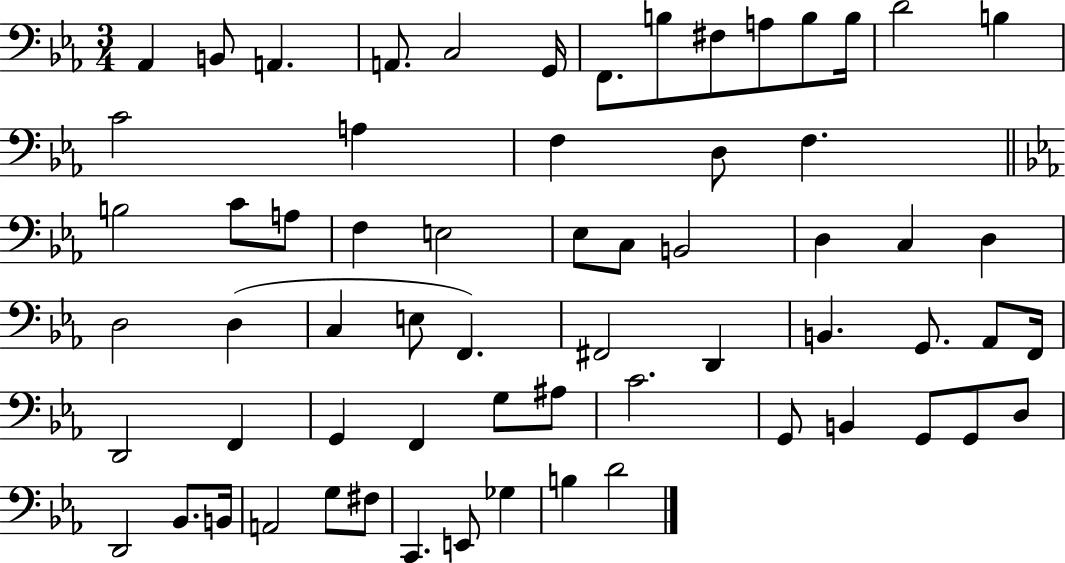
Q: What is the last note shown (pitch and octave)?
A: D4